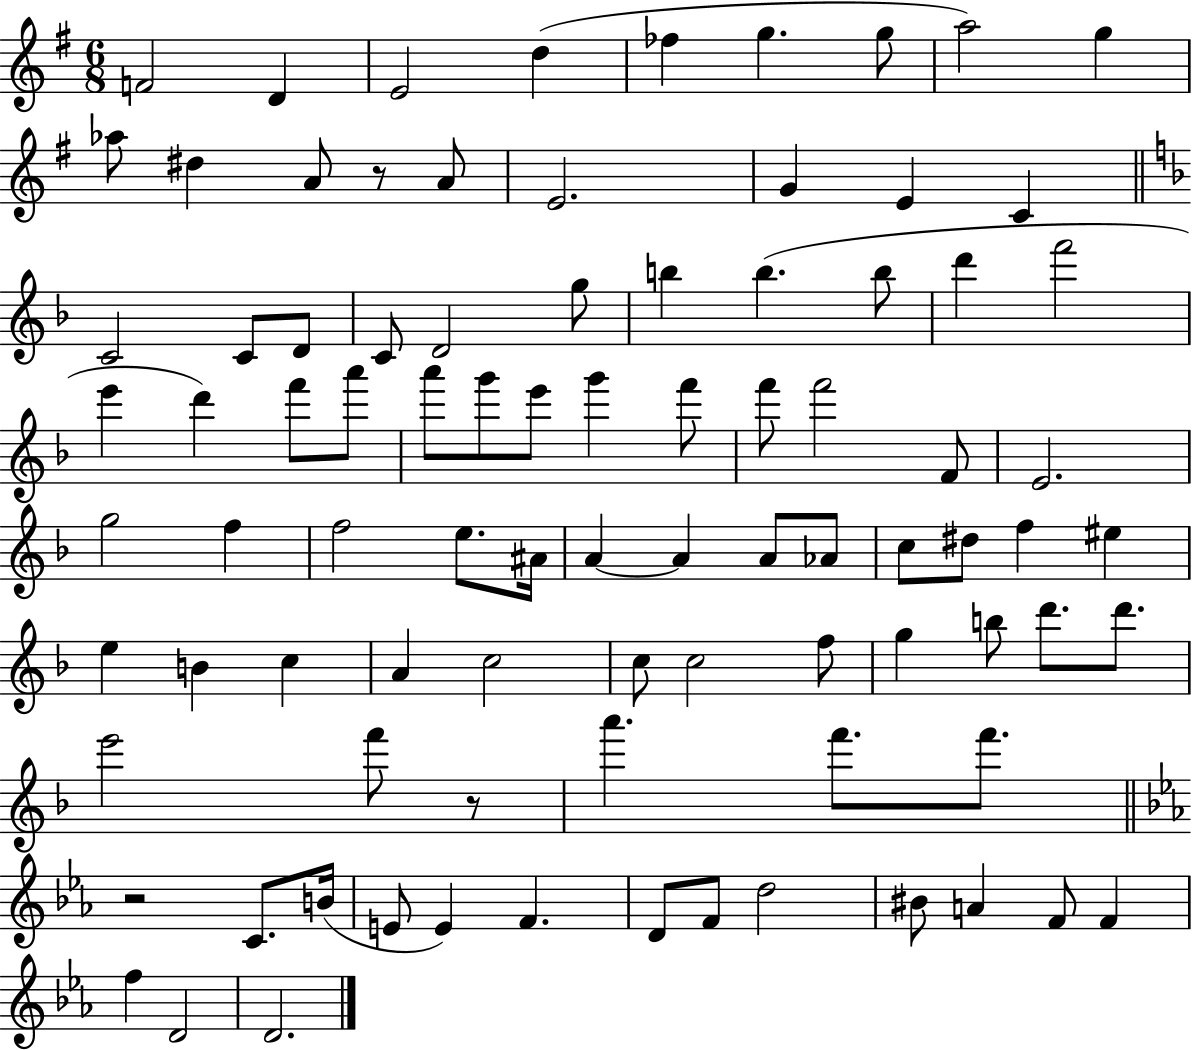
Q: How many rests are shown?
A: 3